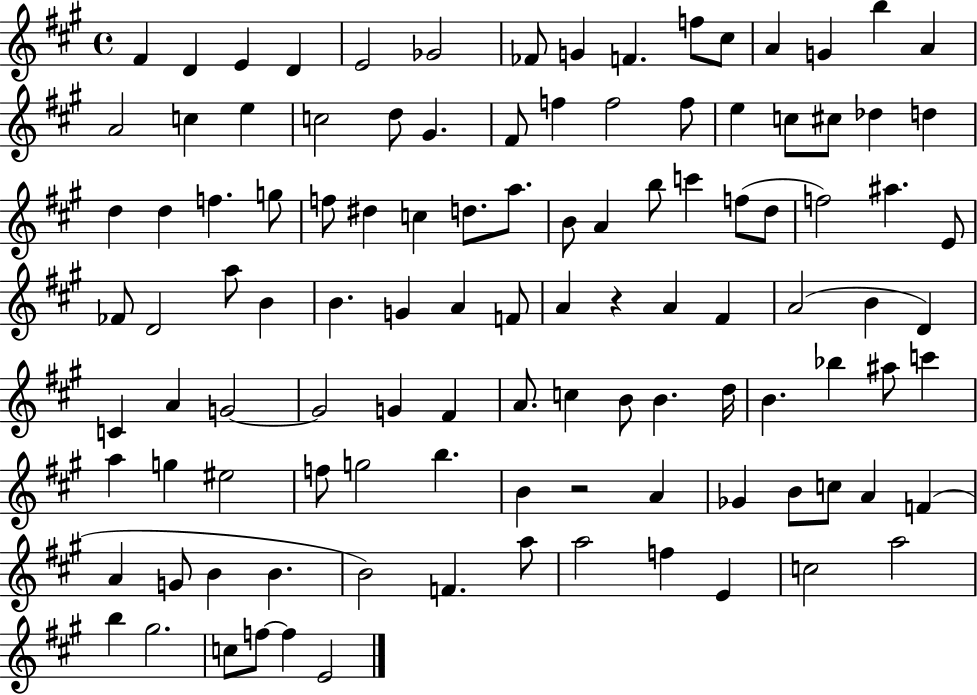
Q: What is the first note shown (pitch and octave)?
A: F#4